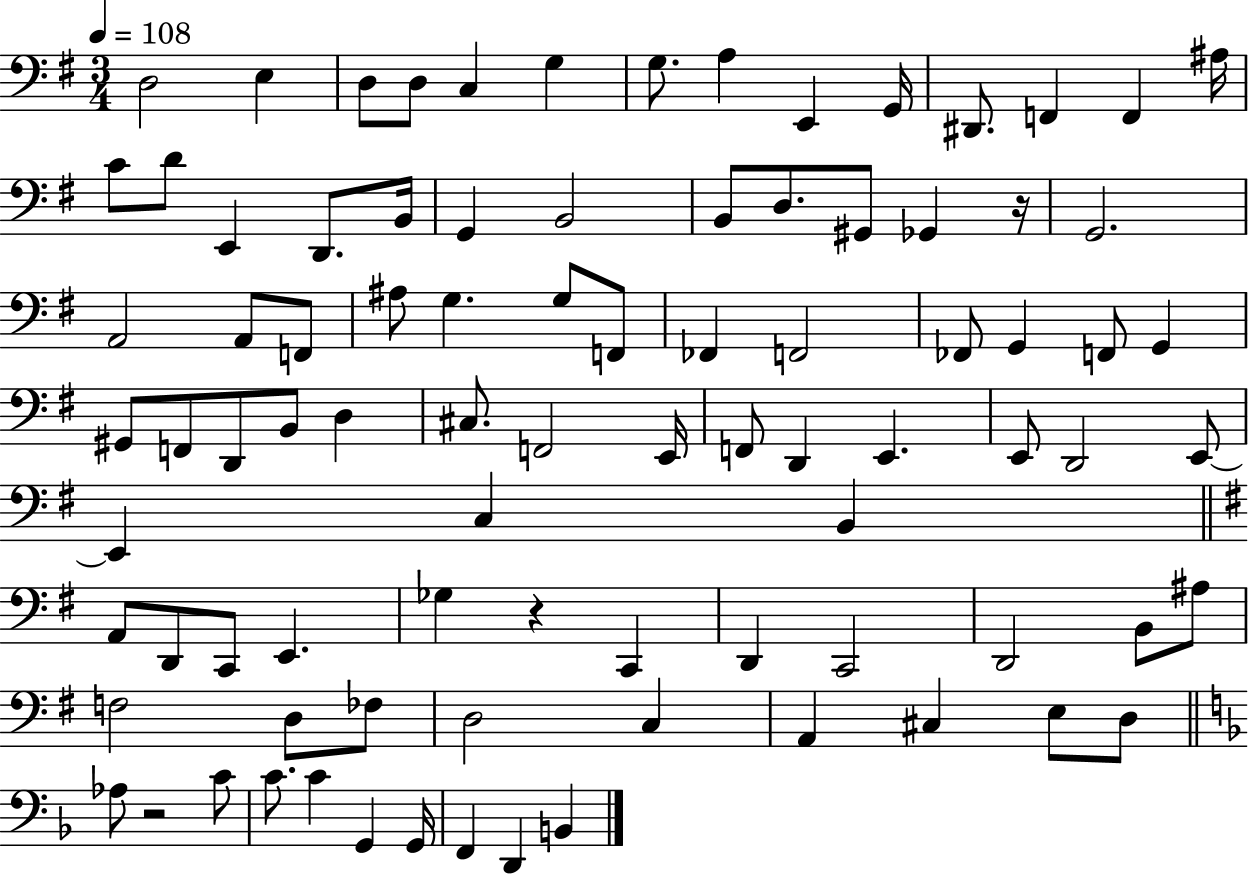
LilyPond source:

{
  \clef bass
  \numericTimeSignature
  \time 3/4
  \key g \major
  \tempo 4 = 108
  d2 e4 | d8 d8 c4 g4 | g8. a4 e,4 g,16 | dis,8. f,4 f,4 ais16 | \break c'8 d'8 e,4 d,8. b,16 | g,4 b,2 | b,8 d8. gis,8 ges,4 r16 | g,2. | \break a,2 a,8 f,8 | ais8 g4. g8 f,8 | fes,4 f,2 | fes,8 g,4 f,8 g,4 | \break gis,8 f,8 d,8 b,8 d4 | cis8. f,2 e,16 | f,8 d,4 e,4. | e,8 d,2 e,8~ | \break e,4 c4 b,4 | \bar "||" \break \key g \major a,8 d,8 c,8 e,4. | ges4 r4 c,4 | d,4 c,2 | d,2 b,8 ais8 | \break f2 d8 fes8 | d2 c4 | a,4 cis4 e8 d8 | \bar "||" \break \key f \major aes8 r2 c'8 | c'8. c'4 g,4 g,16 | f,4 d,4 b,4 | \bar "|."
}